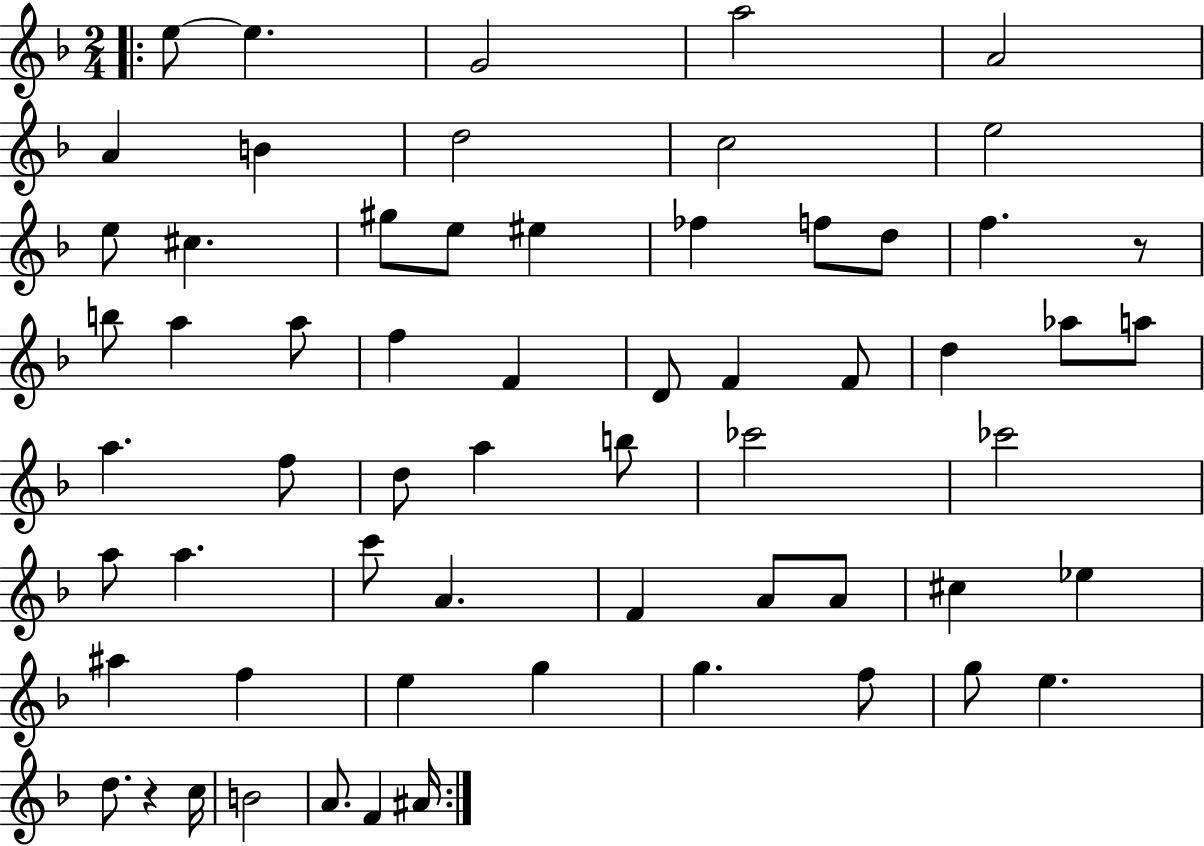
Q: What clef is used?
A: treble